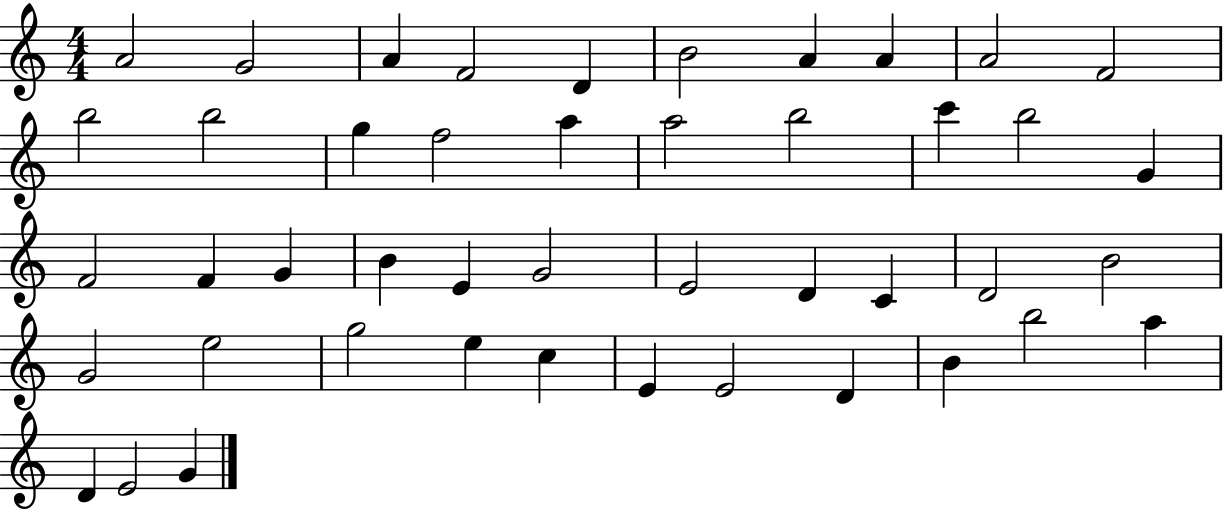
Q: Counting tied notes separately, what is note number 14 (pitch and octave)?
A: F5